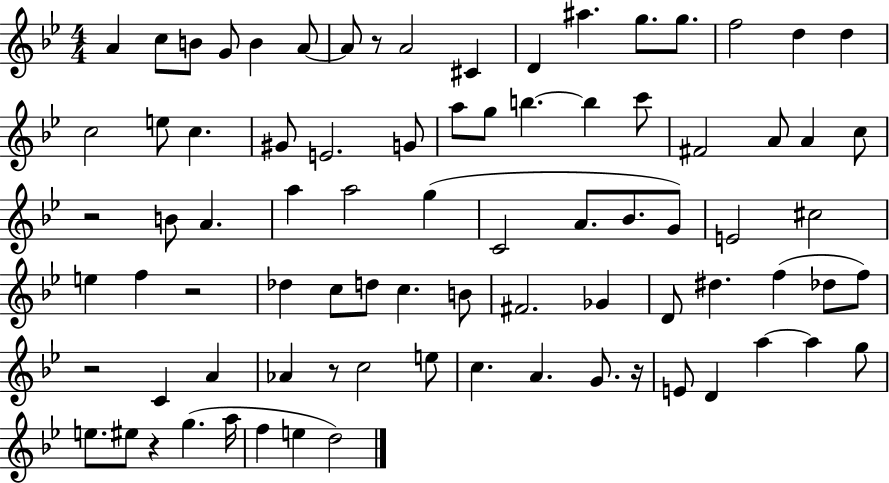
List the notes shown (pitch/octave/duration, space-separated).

A4/q C5/e B4/e G4/e B4/q A4/e A4/e R/e A4/h C#4/q D4/q A#5/q. G5/e. G5/e. F5/h D5/q D5/q C5/h E5/e C5/q. G#4/e E4/h. G4/e A5/e G5/e B5/q. B5/q C6/e F#4/h A4/e A4/q C5/e R/h B4/e A4/q. A5/q A5/h G5/q C4/h A4/e. Bb4/e. G4/e E4/h C#5/h E5/q F5/q R/h Db5/q C5/e D5/e C5/q. B4/e F#4/h. Gb4/q D4/e D#5/q. F5/q Db5/e F5/e R/h C4/q A4/q Ab4/q R/e C5/h E5/e C5/q. A4/q. G4/e. R/s E4/e D4/q A5/q A5/q G5/e E5/e. E#5/e R/q G5/q. A5/s F5/q E5/q D5/h